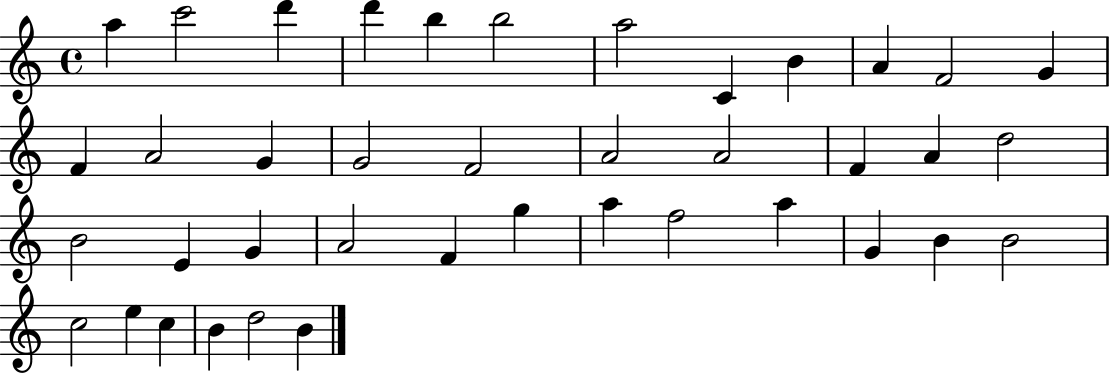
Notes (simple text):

A5/q C6/h D6/q D6/q B5/q B5/h A5/h C4/q B4/q A4/q F4/h G4/q F4/q A4/h G4/q G4/h F4/h A4/h A4/h F4/q A4/q D5/h B4/h E4/q G4/q A4/h F4/q G5/q A5/q F5/h A5/q G4/q B4/q B4/h C5/h E5/q C5/q B4/q D5/h B4/q